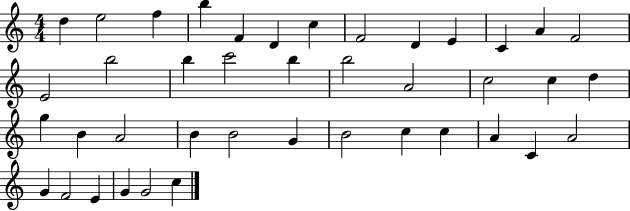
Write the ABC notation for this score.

X:1
T:
M:4/4
L:1/8
K:C
d2 e4 f2 | b2 F2 D2 c2 | F4 D2 E2 | C2 A2 F4 |
E4 b4 | b2 c'4 b2 | b4 A4 | c4 c2 d2 |
g2 B2 A4 | B2 B4 G2 | B4 c2 c2 | A2 C2 A4 |
G2 F4 E2 | G2 G4 c2 |]